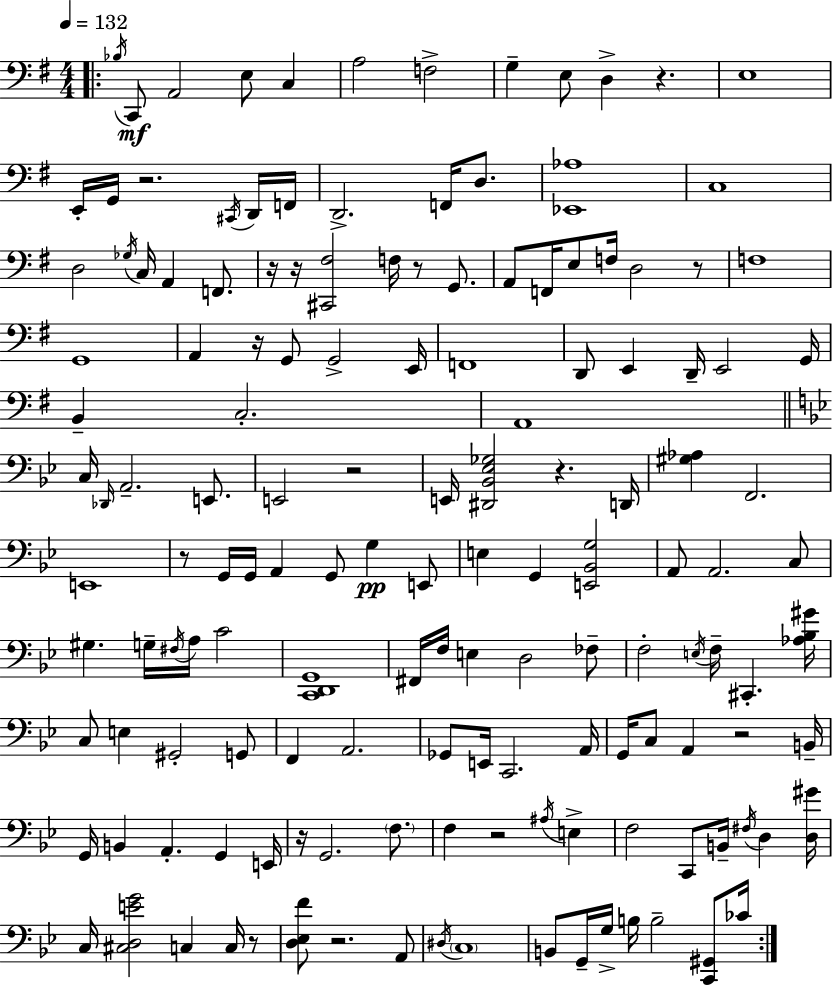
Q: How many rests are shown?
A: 15